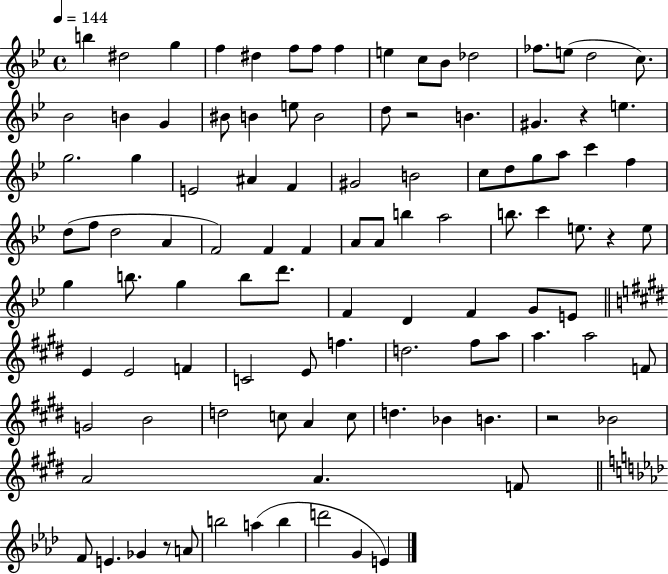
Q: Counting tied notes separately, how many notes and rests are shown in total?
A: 105